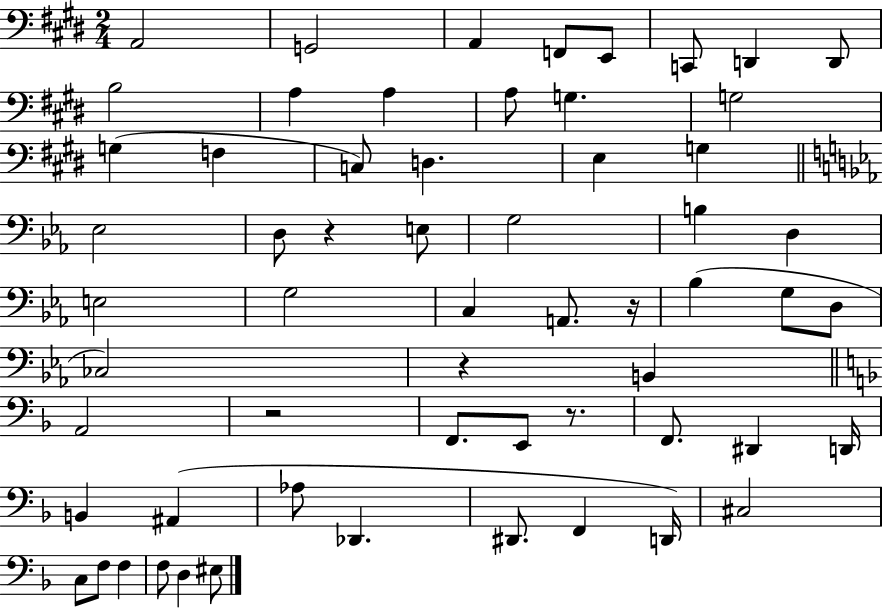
A2/h G2/h A2/q F2/e E2/e C2/e D2/q D2/e B3/h A3/q A3/q A3/e G3/q. G3/h G3/q F3/q C3/e D3/q. E3/q G3/q Eb3/h D3/e R/q E3/e G3/h B3/q D3/q E3/h G3/h C3/q A2/e. R/s Bb3/q G3/e D3/e Cb3/h R/q B2/q A2/h R/h F2/e. E2/e R/e. F2/e. D#2/q D2/s B2/q A#2/q Ab3/e Db2/q. D#2/e. F2/q D2/s C#3/h C3/e F3/e F3/q F3/e D3/q E#3/e